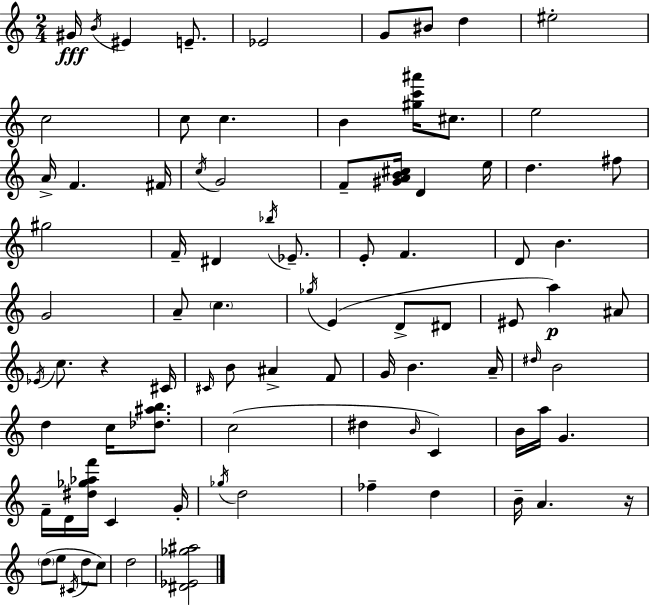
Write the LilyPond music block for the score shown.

{
  \clef treble
  \numericTimeSignature
  \time 2/4
  \key c \major
  gis'16\fff \acciaccatura { b'16 } eis'4 e'8.-- | ees'2 | g'8 bis'8 d''4 | eis''2-. | \break c''2 | c''8 c''4. | b'4 <gis'' c''' ais'''>16 cis''8. | e''2 | \break a'16-> f'4. fis'16 | \acciaccatura { c''16 } g'2 | f'8-- <gis' a' b' cis''>16 d'4 e''16 | d''4. fis''8 | \break gis''2 | f'16-- dis'4 \acciaccatura { bes''16 } ees'8.-- | e'8-. f'4. | d'8 b'4. | \break g'2 | a'8-- \parenthesize c''4. | \acciaccatura { ges''16 }( e'4 d'8-> dis'8 | eis'8 a''4\p) ais'8 | \break \acciaccatura { ees'16 } c''8. r4 cis'16 | \grace { cis'16 } b'8 ais'4-> f'8 | g'16 b'4. a'16-- | \grace { dis''16 } b'2 | \break d''4 c''16 <des'' ais'' b''>8. | c''2( | dis''4 \grace { b'16 }) c'4 | b'16 a''16 g'4. | \break f'16-- d'16 <dis'' ges'' aes'' f'''>16 c'4 g'16-. | \acciaccatura { ges''16 } d''2 | fes''4-- d''4 | b'16-- a'4. r16 | \break \parenthesize d''8( e''8 \acciaccatura { cis'16 } d''8 c''8) | d''2 | <dis' ees' ges'' ais''>2 | \bar "|."
}